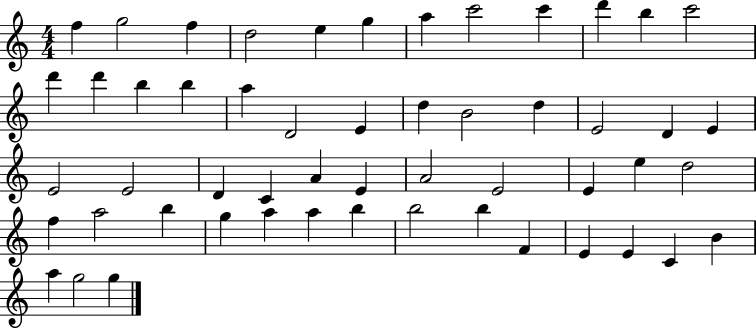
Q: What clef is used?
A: treble